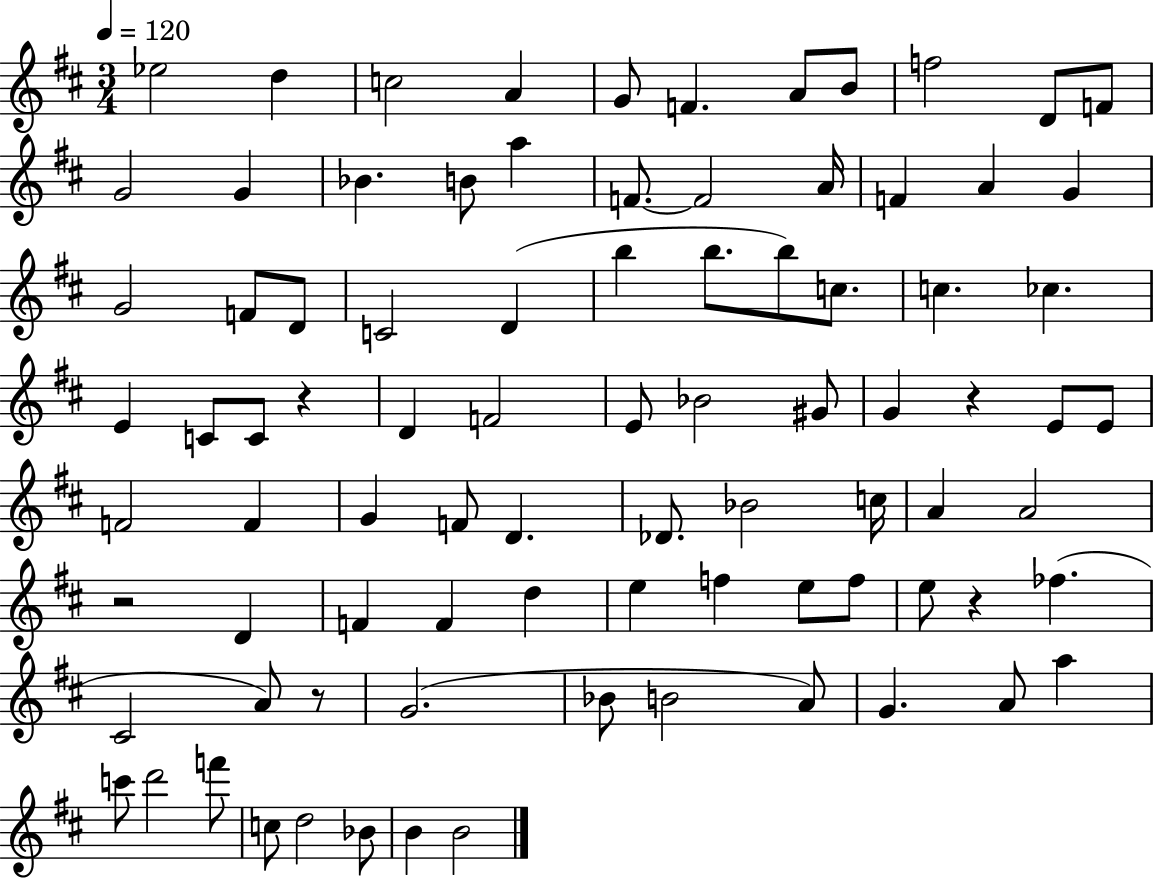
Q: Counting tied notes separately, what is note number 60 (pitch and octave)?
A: F5